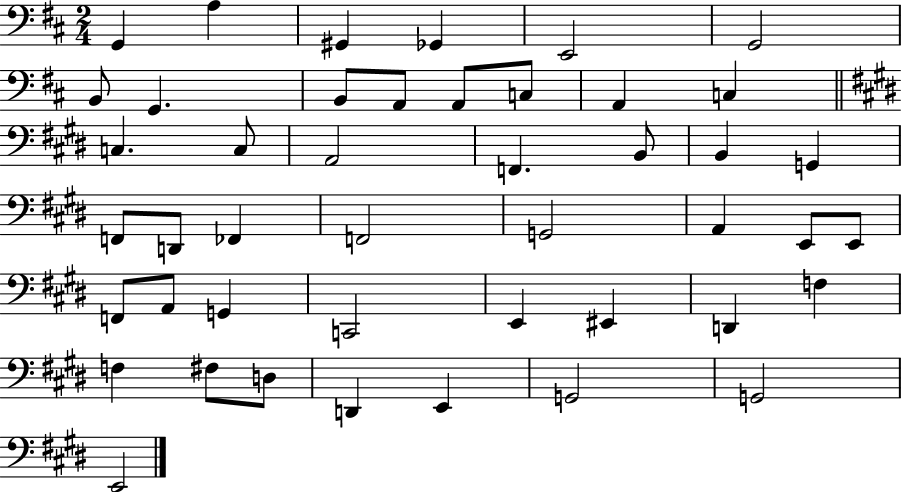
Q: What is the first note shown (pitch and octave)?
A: G2